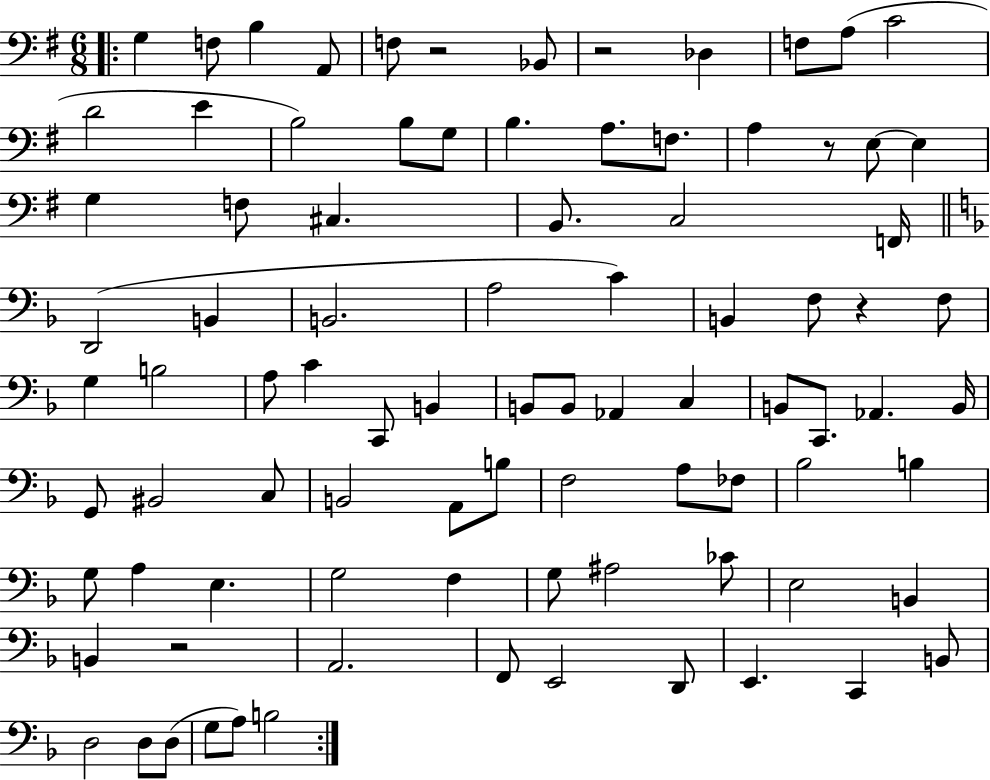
X:1
T:
M:6/8
L:1/8
K:G clef=bass
|: G,2 =F, B,2 A,, | =F, z4 _B,, | z4 _D,2 | =F, (A, C4 |
D4 E2 | B,4) B, G, | B,3 A,3/2 =F,3/2 | A,2 z E,- E,2 |
G,2 =F, ^C,3 | B,,3/2 C,4 =F,,/2 ||
K:F clef=bass
(D,,4 =B,,2 | =B,,6 | A,4 C2) | =B,,2 F, z2 F, |
G,2 =B,4 | A, C2 C,, =B,,2 | =B,, =B,, _A,,2 C,2 | =B,, C,,3/2 _A,,3 =B,,/2 |
G,, ^B,,4 C, | =B,,4 A,, =B, | F,4 A, _F, | B,4 =B,2 |
G, A,2 E,3 | G,4 F,2 | G, ^A,4 _C | E,4 =B,,2 |
=B,,2 z4 | A,,6 | F,, E,,4 D,, | E,,3 C,,2 =B,, |
D,4 D, (D, | G, A,) =B,4 :|